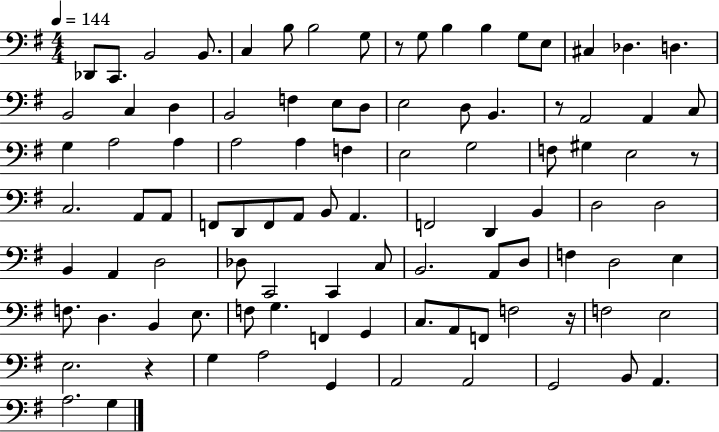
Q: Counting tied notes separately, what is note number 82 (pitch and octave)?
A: E3